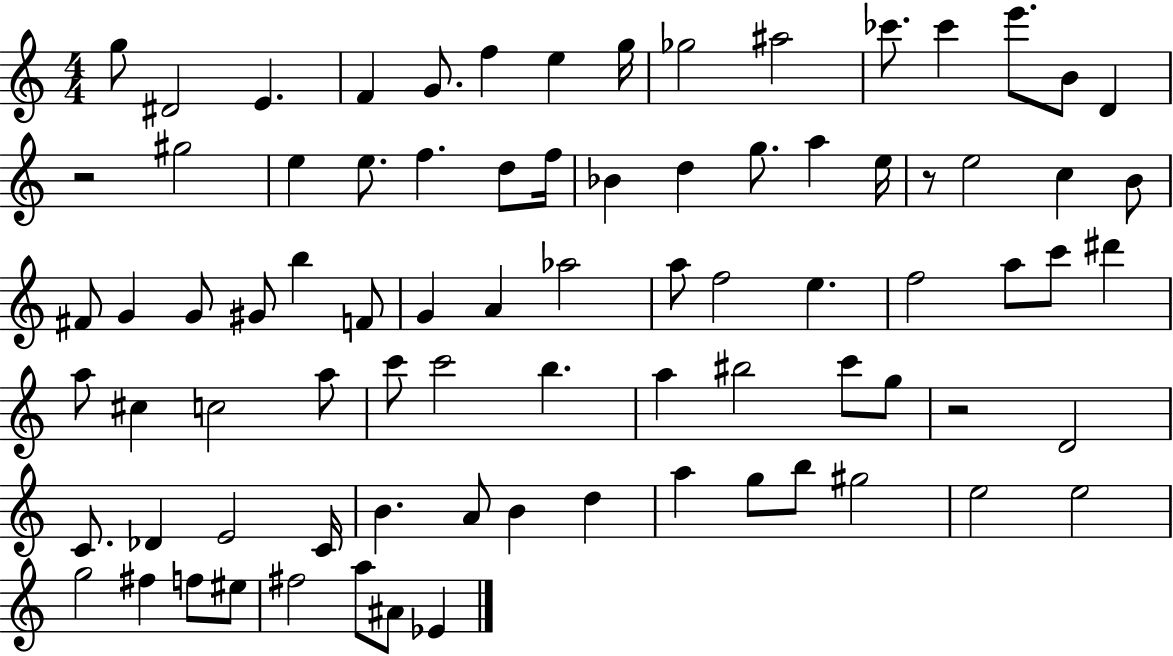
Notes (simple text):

G5/e D#4/h E4/q. F4/q G4/e. F5/q E5/q G5/s Gb5/h A#5/h Cb6/e. Cb6/q E6/e. B4/e D4/q R/h G#5/h E5/q E5/e. F5/q. D5/e F5/s Bb4/q D5/q G5/e. A5/q E5/s R/e E5/h C5/q B4/e F#4/e G4/q G4/e G#4/e B5/q F4/e G4/q A4/q Ab5/h A5/e F5/h E5/q. F5/h A5/e C6/e D#6/q A5/e C#5/q C5/h A5/e C6/e C6/h B5/q. A5/q B#5/h C6/e G5/e R/h D4/h C4/e. Db4/q E4/h C4/s B4/q. A4/e B4/q D5/q A5/q G5/e B5/e G#5/h E5/h E5/h G5/h F#5/q F5/e E#5/e F#5/h A5/e A#4/e Eb4/q